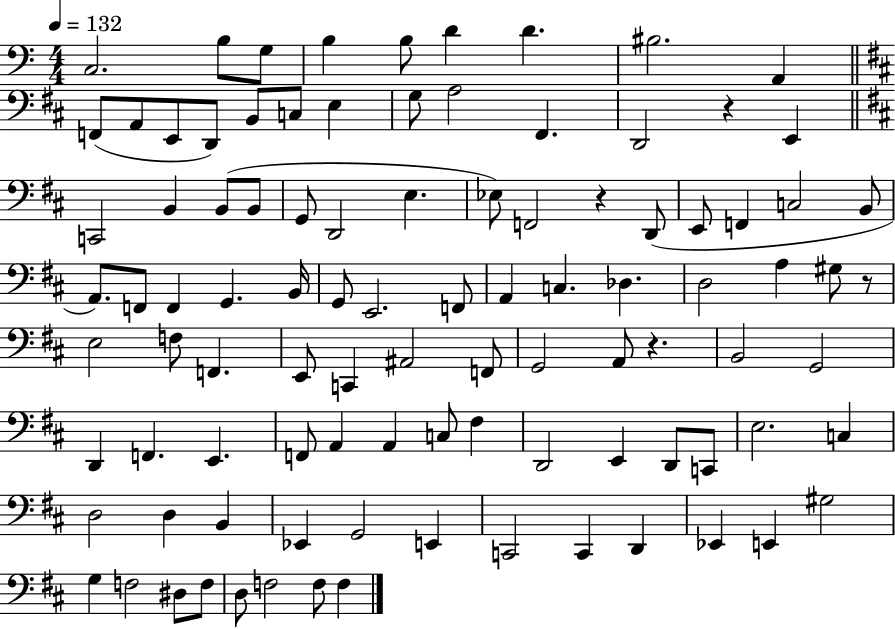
X:1
T:
M:4/4
L:1/8
Q:1/4=132
K:C clef=bass
C,6 B, G, | B,2 B, D2 D3 | ^B,6 A,,2 ||
K:D clef=bass
(=F,, A,, E,, D,,) B,, =C, E,2 | G, A,4 F,,3 | D,,4 z2 E,,2 ||
K:Bm clef=bass
=C,,4 B,,2 (B,, B,, | G,, D,,4 E,3 | _E,) =F,,4 z2 (D,, | E,, =F,,2 =C,4 B,, |
A,,3/2) =F,, =F,,2 G,,3 B,,/2 | G,, E,,6 =F,, | A,,2 =C,3 _D,3 | D,4 A,2 ^G, z |
E,4 =F, =F,,3 | E,, =C,,2 ^A,,4 =F,, | G,,4 A,, z3 | B,,4 G,,4 |
D,,2 =F,,3 E,,3 | =F,, A,,2 A,,2 =C, ^F,2 | D,,4 E,,2 D,, =C,, | E,6 =C,2 |
D,4 D,2 B,,2 | _E,,2 G,,4 =E,,2 | =C,,4 =C,,2 D,,2 | _E,,2 =E,,2 ^G,4 |
G,2 =F,4 ^D, =F, | D, =F,4 =F, =F,2 |]